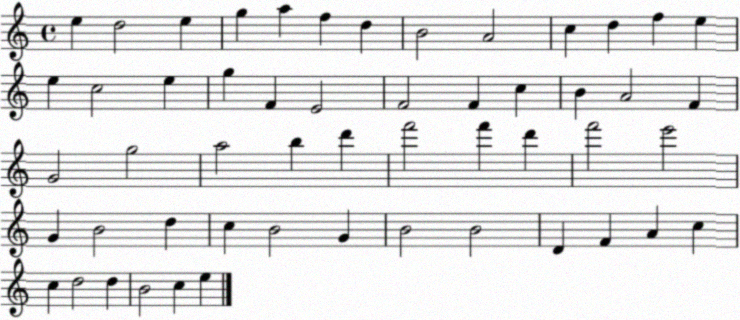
X:1
T:
M:C
L:1/8
K:C
e2 d4 e2 | g2 a2 f2 d2 | B4 A4 | c2 d2 f2 e2 |
e2 c4 e2 | g2 F2 E4 | F4 F2 c2 | B2 A4 F2 |
G4 g4 | a4 b2 d'2 | f'4 f'2 d'2 | f'4 e'4 |
G2 B4 d2 | c2 B4 G2 | B4 B4 | D2 F2 A2 c2 |
c2 d4 d2 | B4 c2 e2 |]